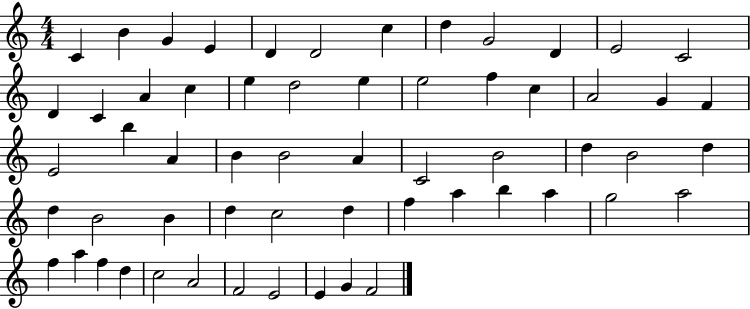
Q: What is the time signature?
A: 4/4